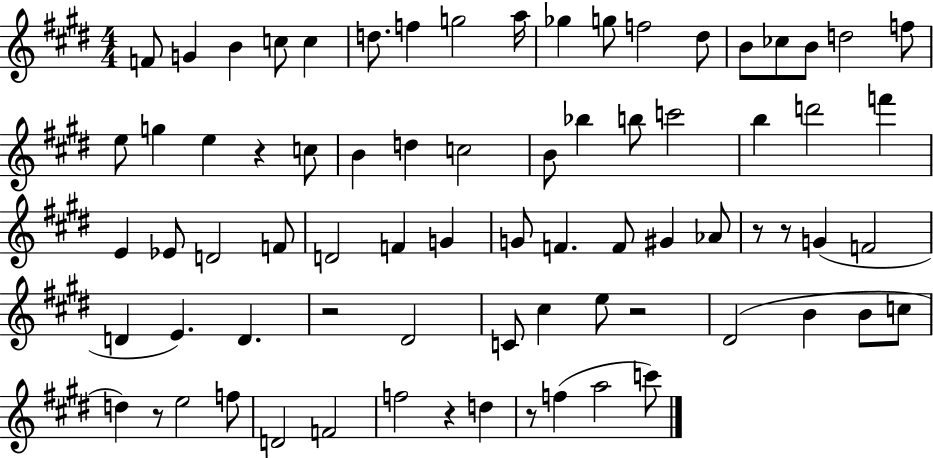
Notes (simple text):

F4/e G4/q B4/q C5/e C5/q D5/e. F5/q G5/h A5/s Gb5/q G5/e F5/h D#5/e B4/e Cb5/e B4/e D5/h F5/e E5/e G5/q E5/q R/q C5/e B4/q D5/q C5/h B4/e Bb5/q B5/e C6/h B5/q D6/h F6/q E4/q Eb4/e D4/h F4/e D4/h F4/q G4/q G4/e F4/q. F4/e G#4/q Ab4/e R/e R/e G4/q F4/h D4/q E4/q. D4/q. R/h D#4/h C4/e C#5/q E5/e R/h D#4/h B4/q B4/e C5/e D5/q R/e E5/h F5/e D4/h F4/h F5/h R/q D5/q R/e F5/q A5/h C6/e